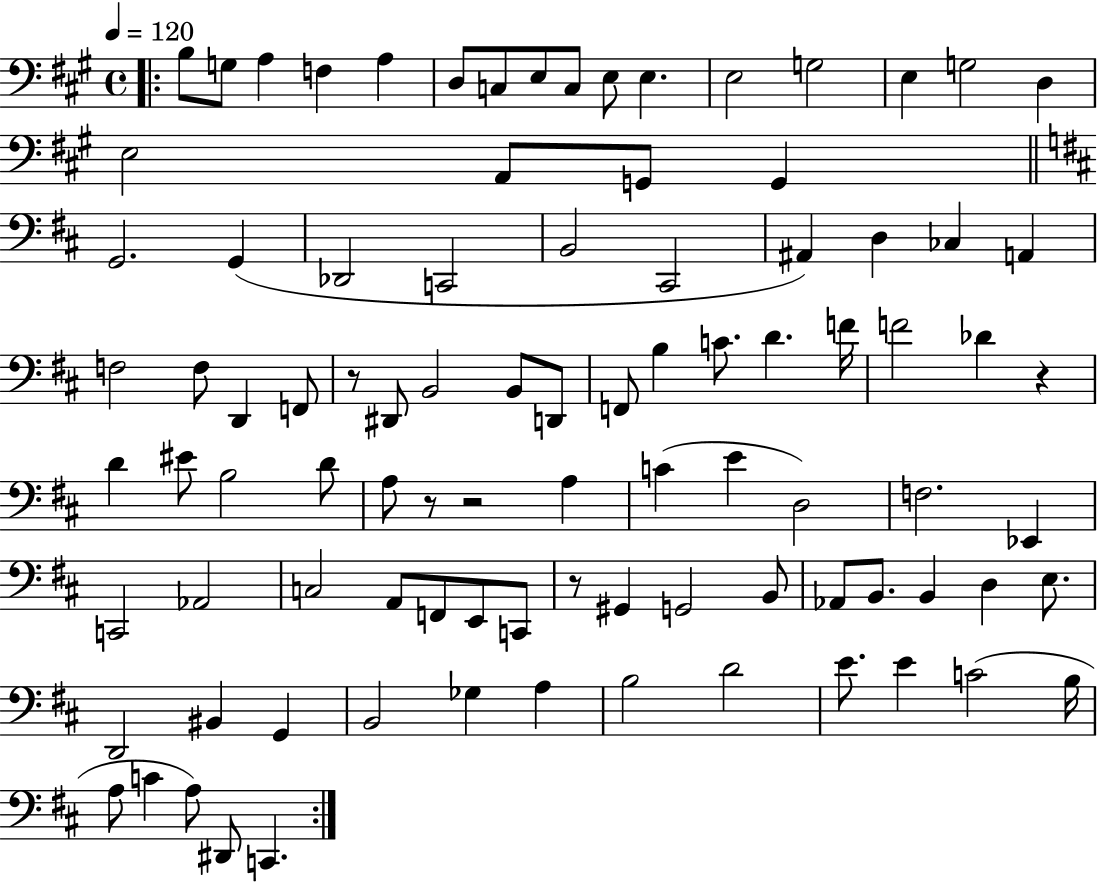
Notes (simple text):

B3/e G3/e A3/q F3/q A3/q D3/e C3/e E3/e C3/e E3/e E3/q. E3/h G3/h E3/q G3/h D3/q E3/h A2/e G2/e G2/q G2/h. G2/q Db2/h C2/h B2/h C#2/h A#2/q D3/q Cb3/q A2/q F3/h F3/e D2/q F2/e R/e D#2/e B2/h B2/e D2/e F2/e B3/q C4/e. D4/q. F4/s F4/h Db4/q R/q D4/q E#4/e B3/h D4/e A3/e R/e R/h A3/q C4/q E4/q D3/h F3/h. Eb2/q C2/h Ab2/h C3/h A2/e F2/e E2/e C2/e R/e G#2/q G2/h B2/e Ab2/e B2/e. B2/q D3/q E3/e. D2/h B#2/q G2/q B2/h Gb3/q A3/q B3/h D4/h E4/e. E4/q C4/h B3/s A3/e C4/q A3/e D#2/e C2/q.